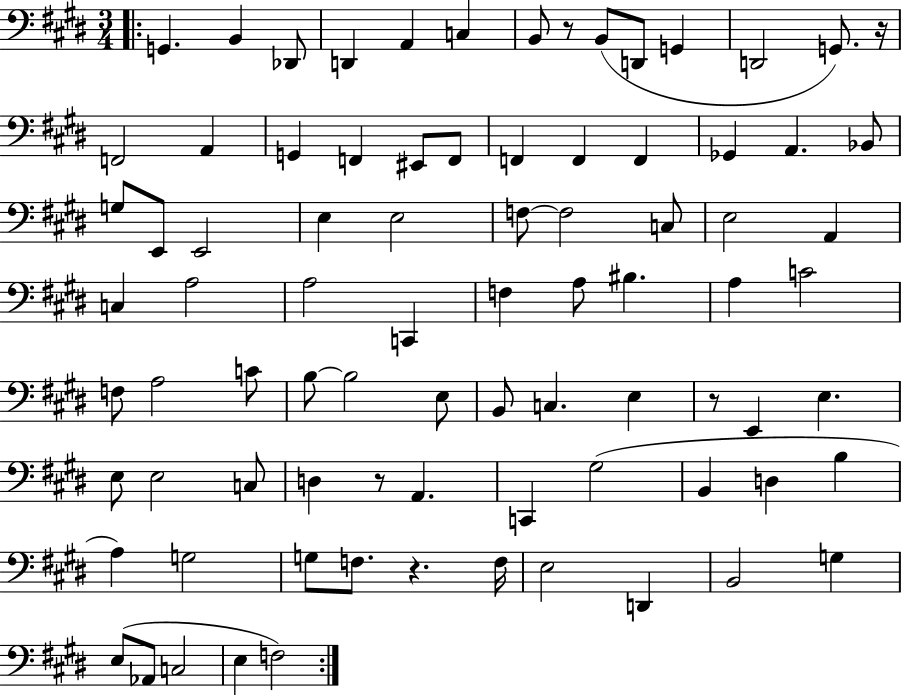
{
  \clef bass
  \numericTimeSignature
  \time 3/4
  \key e \major
  \repeat volta 2 { \bar ".|:" g,4. b,4 des,8 | d,4 a,4 c4 | b,8 r8 b,8( d,8 g,4 | d,2 g,8.) r16 | \break f,2 a,4 | g,4 f,4 eis,8 f,8 | f,4 f,4 f,4 | ges,4 a,4. bes,8 | \break g8 e,8 e,2 | e4 e2 | f8~ f2 c8 | e2 a,4 | \break c4 a2 | a2 c,4 | f4 a8 bis4. | a4 c'2 | \break f8 a2 c'8 | b8~ b2 e8 | b,8 c4. e4 | r8 e,4 e4. | \break e8 e2 c8 | d4 r8 a,4. | c,4 gis2( | b,4 d4 b4 | \break a4) g2 | g8 f8. r4. f16 | e2 d,4 | b,2 g4 | \break e8( aes,8 c2 | e4 f2) | }
}